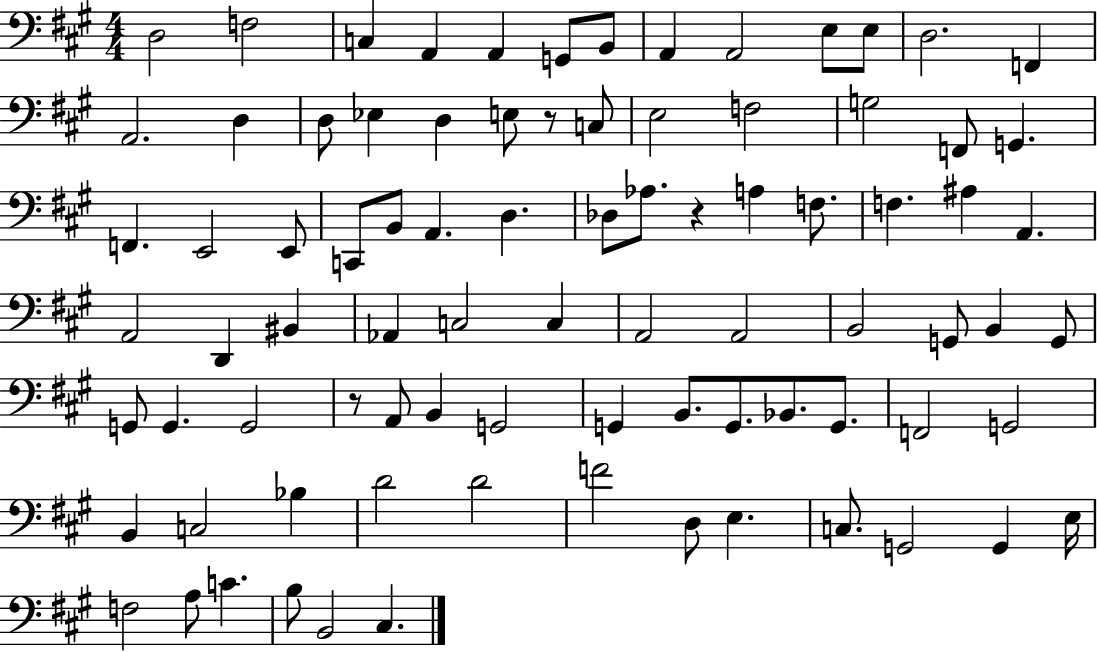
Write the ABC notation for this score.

X:1
T:
M:4/4
L:1/8
K:A clef=bass
D,4 =F,4 | =C,2 A,,2 A,,2 =G,, B,, | A,,2 A,,4 E, E, | D,6 =F,,2 |
A,,6 D,2 | D, _E,2 D,2 =E, z =C, | E,4 =F,4 | =G,4 =F,, =G,,3 |
=F,,3 E,,4 E,, | =C,, B,, A,,3 D,3 | _D, _A,3/2 z2 =A,2 =F,3/2 | =F,3 ^A,2 =A,,3 |
A,,4 D,,2 ^B,,2 | _A,,2 =C,4 =C,2 | A,,4 A,,4 | B,,4 =G,, B,,2 =G,, |
=G,, =G,,3 =G,,4 | z A,, B,,2 =G,,4 | =G,,2 B,,3/2 =G,,3/2 _B,,3/2 =G,,3/2 | =F,,4 =G,,4 |
B,,2 =C,4 _B,2 | D4 D4 | =F4 D, E,3 | =C,3/2 =G,,4 =G,,2 E,/2 |
=F,4 A, =C3 | B, B,,4 C,3 |]